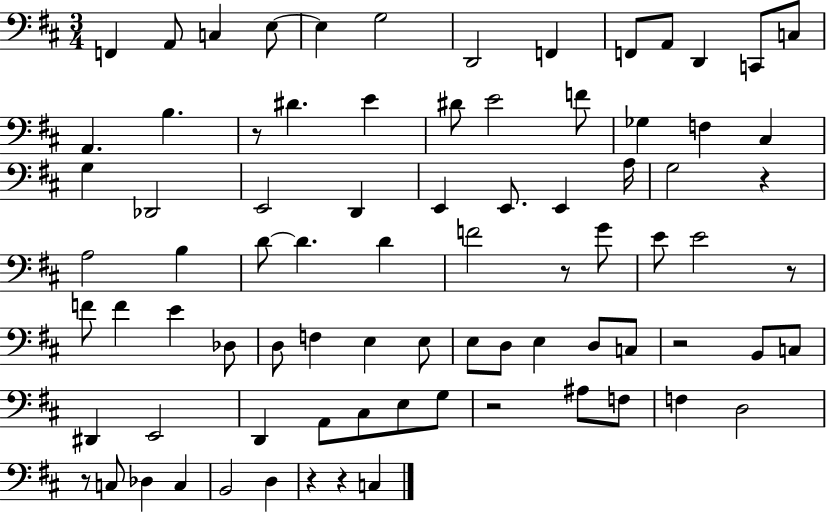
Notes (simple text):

F2/q A2/e C3/q E3/e E3/q G3/h D2/h F2/q F2/e A2/e D2/q C2/e C3/e A2/q. B3/q. R/e D#4/q. E4/q D#4/e E4/h F4/e Gb3/q F3/q C#3/q G3/q Db2/h E2/h D2/q E2/q E2/e. E2/q A3/s G3/h R/q A3/h B3/q D4/e D4/q. D4/q F4/h R/e G4/e E4/e E4/h R/e F4/e F4/q E4/q Db3/e D3/e F3/q E3/q E3/e E3/e D3/e E3/q D3/e C3/e R/h B2/e C3/e D#2/q E2/h D2/q A2/e C#3/e E3/e G3/e R/h A#3/e F3/e F3/q D3/h R/e C3/e Db3/q C3/q B2/h D3/q R/q R/q C3/q